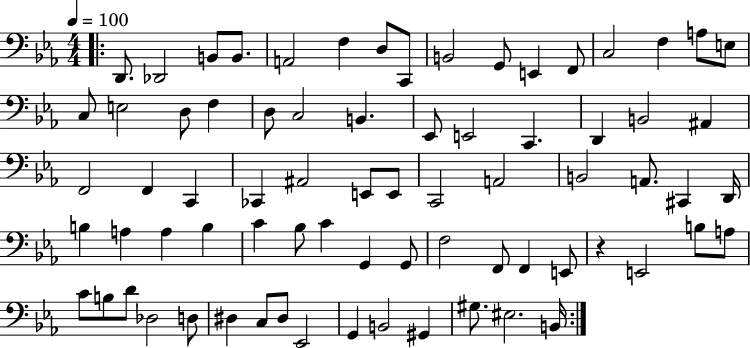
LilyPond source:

{
  \clef bass
  \numericTimeSignature
  \time 4/4
  \key ees \major
  \tempo 4 = 100
  \repeat volta 2 { \bar ".|:" d,8. des,2 b,8 b,8. | a,2 f4 d8 c,8 | b,2 g,8 e,4 f,8 | c2 f4 a8 e8 | \break c8 e2 d8 f4 | d8 c2 b,4. | ees,8 e,2 c,4. | d,4 b,2 ais,4 | \break f,2 f,4 c,4 | ces,4 ais,2 e,8 e,8 | c,2 a,2 | b,2 a,8. cis,4 d,16 | \break b4 a4 a4 b4 | c'4 bes8 c'4 g,4 g,8 | f2 f,8 f,4 e,8 | r4 e,2 b8 a8 | \break c'8 b8 d'8 des2 d8 | dis4 c8 dis8 ees,2 | g,4 b,2 gis,4 | gis8. eis2. b,16 | \break }
}